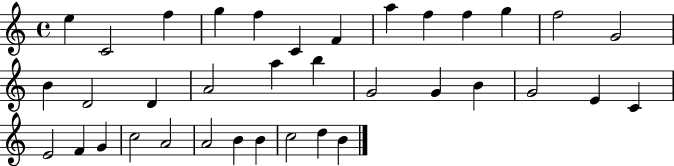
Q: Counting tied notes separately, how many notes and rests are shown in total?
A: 36